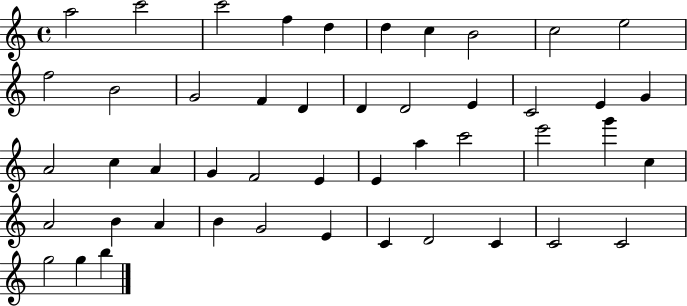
{
  \clef treble
  \time 4/4
  \defaultTimeSignature
  \key c \major
  a''2 c'''2 | c'''2 f''4 d''4 | d''4 c''4 b'2 | c''2 e''2 | \break f''2 b'2 | g'2 f'4 d'4 | d'4 d'2 e'4 | c'2 e'4 g'4 | \break a'2 c''4 a'4 | g'4 f'2 e'4 | e'4 a''4 c'''2 | e'''2 g'''4 c''4 | \break a'2 b'4 a'4 | b'4 g'2 e'4 | c'4 d'2 c'4 | c'2 c'2 | \break g''2 g''4 b''4 | \bar "|."
}